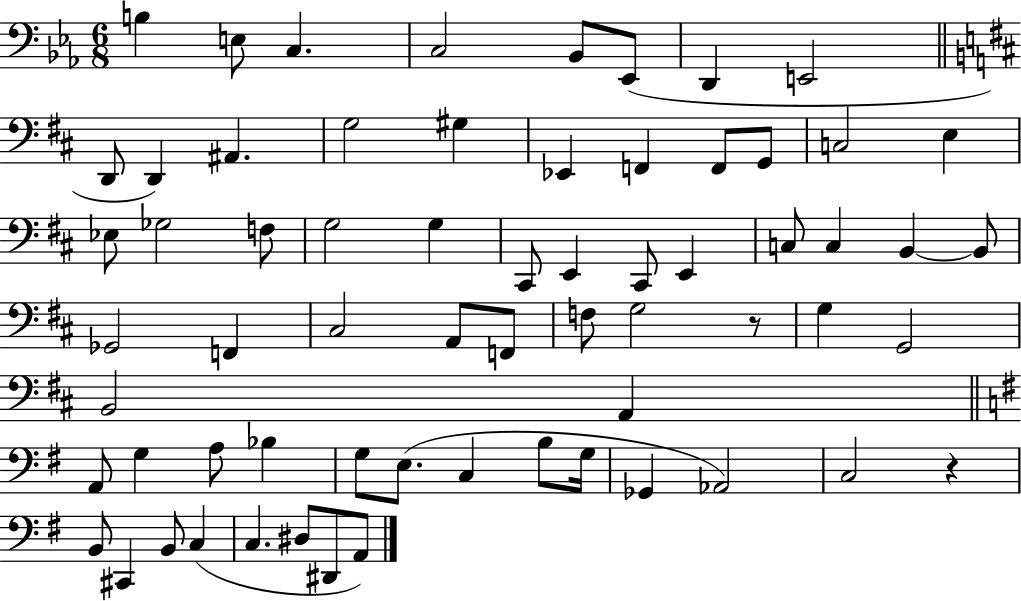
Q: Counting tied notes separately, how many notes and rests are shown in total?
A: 65